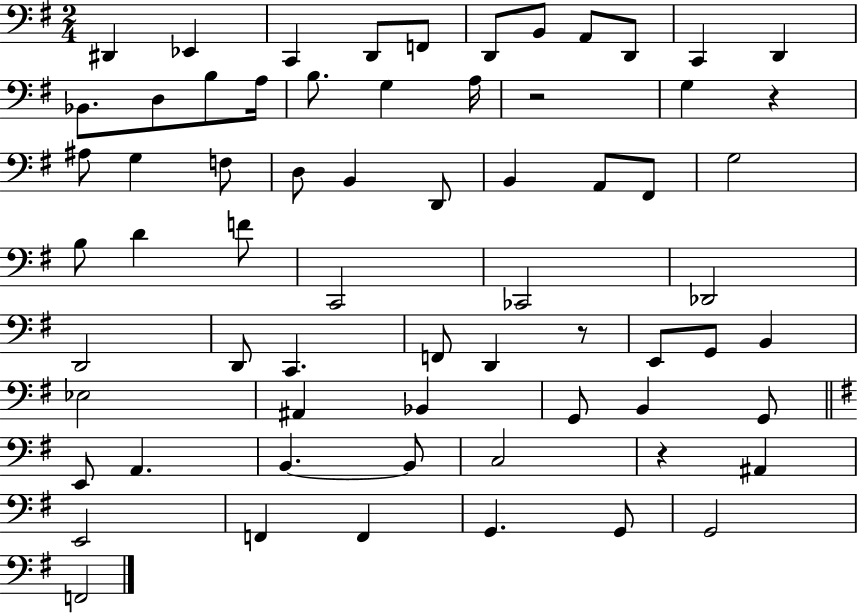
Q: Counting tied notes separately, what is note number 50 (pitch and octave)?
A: E2